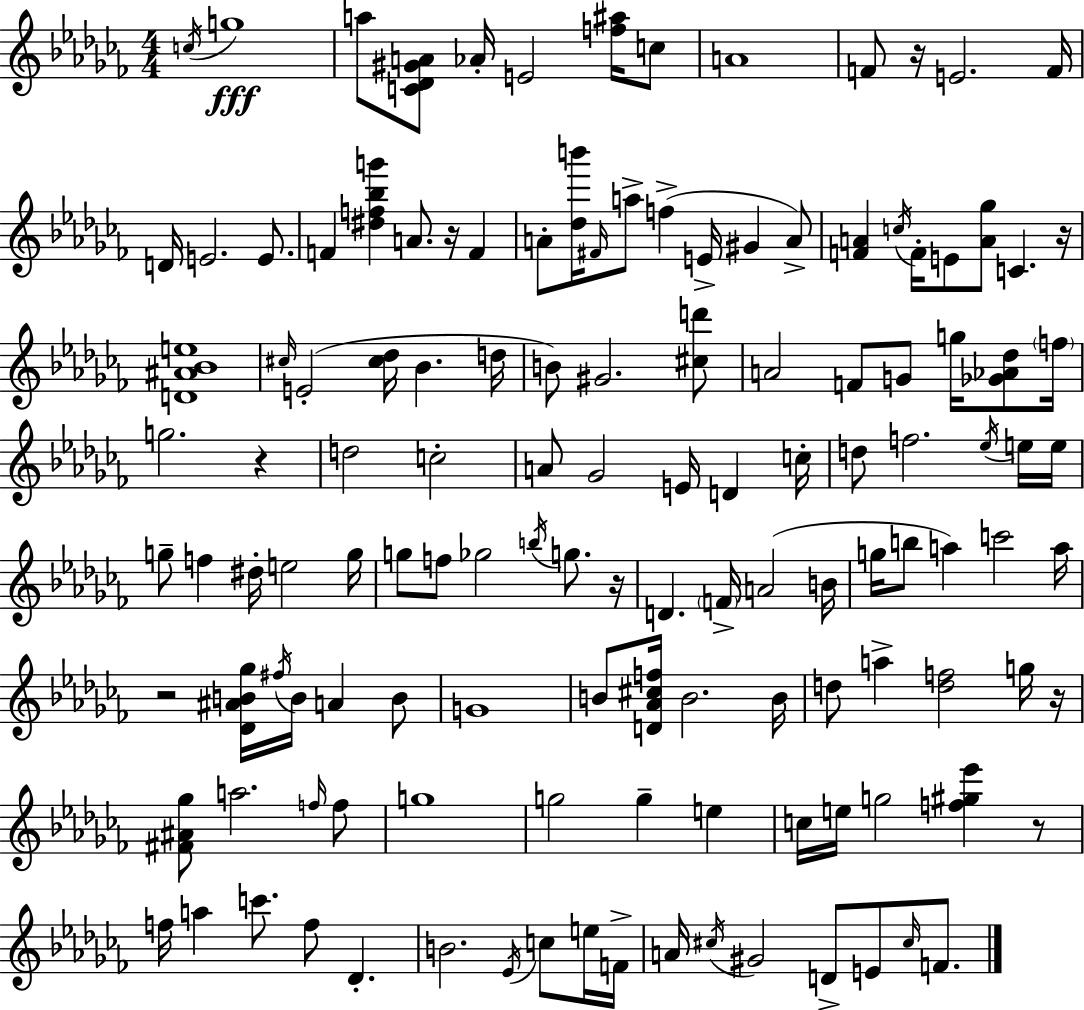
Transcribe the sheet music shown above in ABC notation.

X:1
T:
M:4/4
L:1/8
K:Abm
{/=c/2} !fff!=g8 | =a [=CD^G=A] ._A/2 =E4 [=f^a]/2 =c | =A8 | =F z/2 =E6 =F/2 |
=D/2 =E6 =E3/2 | =F2 [^d=fb=g']2 =A3/2 z/2 =F2 | .=A [d=b']/2 {^F/2} !accent!=a (!accent!=f2 !accent!=E/2 ^G2 !accent!=A) | [=F=A]2 {/=c/2} .=F/2 =E [=Ag] =C3 z/2 |
[=D^AB=e]8 | {^c/2} (.=E4 [^cd]/2 B3 =d/2 | =B) ^G6 [^c=d'] | =A4 =F =G =g/2 [_G_Ad] =f/2 |
=g6 z2 | =d4 .=c4 | =A G4 =E/2 =D2 .=c/2 | =d =f6 {/e/2} =e/2 =e/2 |
!tenuto!=g =f2 .^d/2 =e4 =g/2 | =g =f _g4 {/=b/2} =g3/2 z/2 | =D3 !accent!=F/2 (=A4 =B/2 | =g/2 =b =a2) =c'4 =a/2 |
z4 [D^A=Bg]/2 {/^f/2} =B/2 =A2 =B | =G8 | =B [=DA^c=f]/2 =B6 =B/2 | =d !accent!=a2 [=d=f]4 =g/2 z/2 |
[^F^Ag] =a6 {=f/2} =f | =g8 | =g4 !tenuto!=g2 =e2 | =c/2 =e/2 =g4 [=f^g_e']2 z |
=f/2 =a2 =c'3/2 =f .D3 | =B6 {/E/2} =c =e/2 !accent!=F/2 | =A/2 {/^c/2} ^G4 !accent!=D =E {^c/2} =F3/2 |]